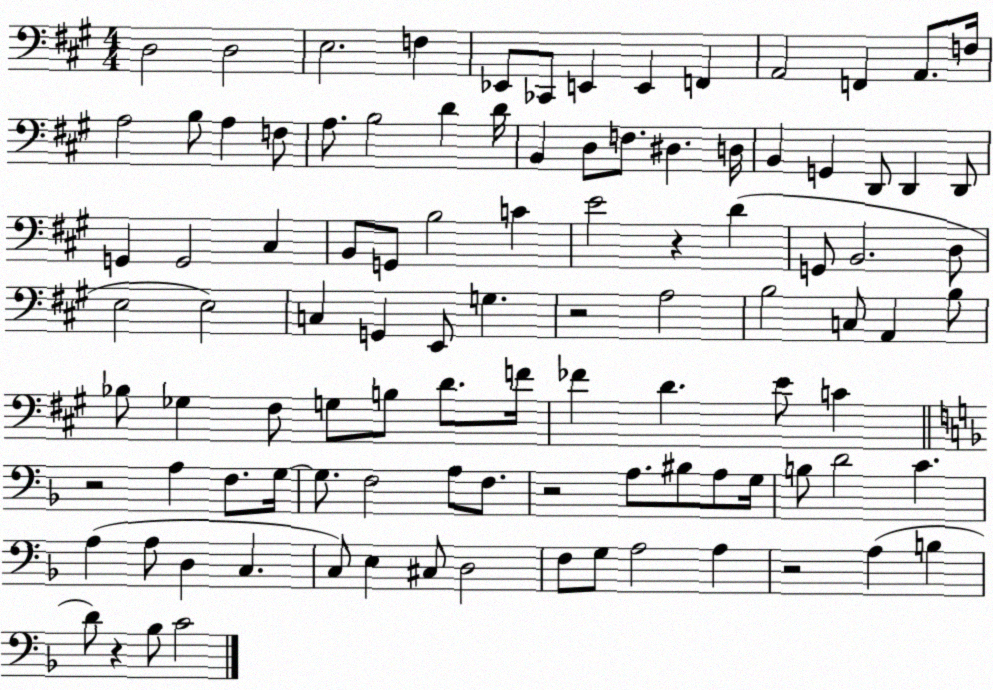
X:1
T:
M:4/4
L:1/8
K:A clef=bass
D,4 D,4 | E,6 =F,2 | _E,, _C,, =E,,2 =E,,2 =F,,2 | A,,4 =F,,2 A,,3/2 =F,/2 |
A,4 B, A,2 =F, | A,3/2 B,4 D2 D/2 | B,,2 D, =F,3/2 ^D,3 =D,/2 | B,,2 =G,,2 D,, D,,2 D,, |
=G,,2 =G,,4 C,2 | B,, =G,, B,4 =C2 | E4 z2 (D2 | =G,, B,,6 D, |
E,4 E,4) | =C,2 =G,,2 E,, =G,3 | z4 A,4 | B,4 =C, A,,2 B, |
_B, _G,2 F, =G, =B, D3/2 =F/2 | _F2 D3 E =C2 ||
K:F clef=bass
z4 A,2 F,3/2 G,/2- | G,3/2 F,4 A, F,3/2 | z4 A,3/2 ^B, A, G,/2 | =B, D4 C3 |
(A,2 A, D,2 C,3 | C,) E,2 ^C, D,4 | F, G, A,4 A,2 | z4 (A,2 =B,2 |
D) z2 B, C4 |]